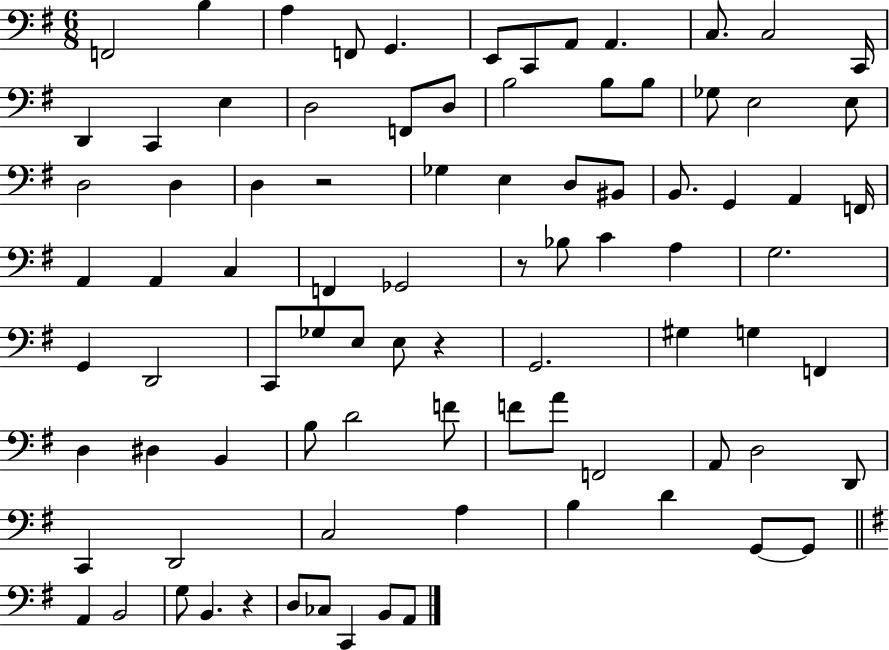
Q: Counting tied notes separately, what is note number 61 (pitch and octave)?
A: F4